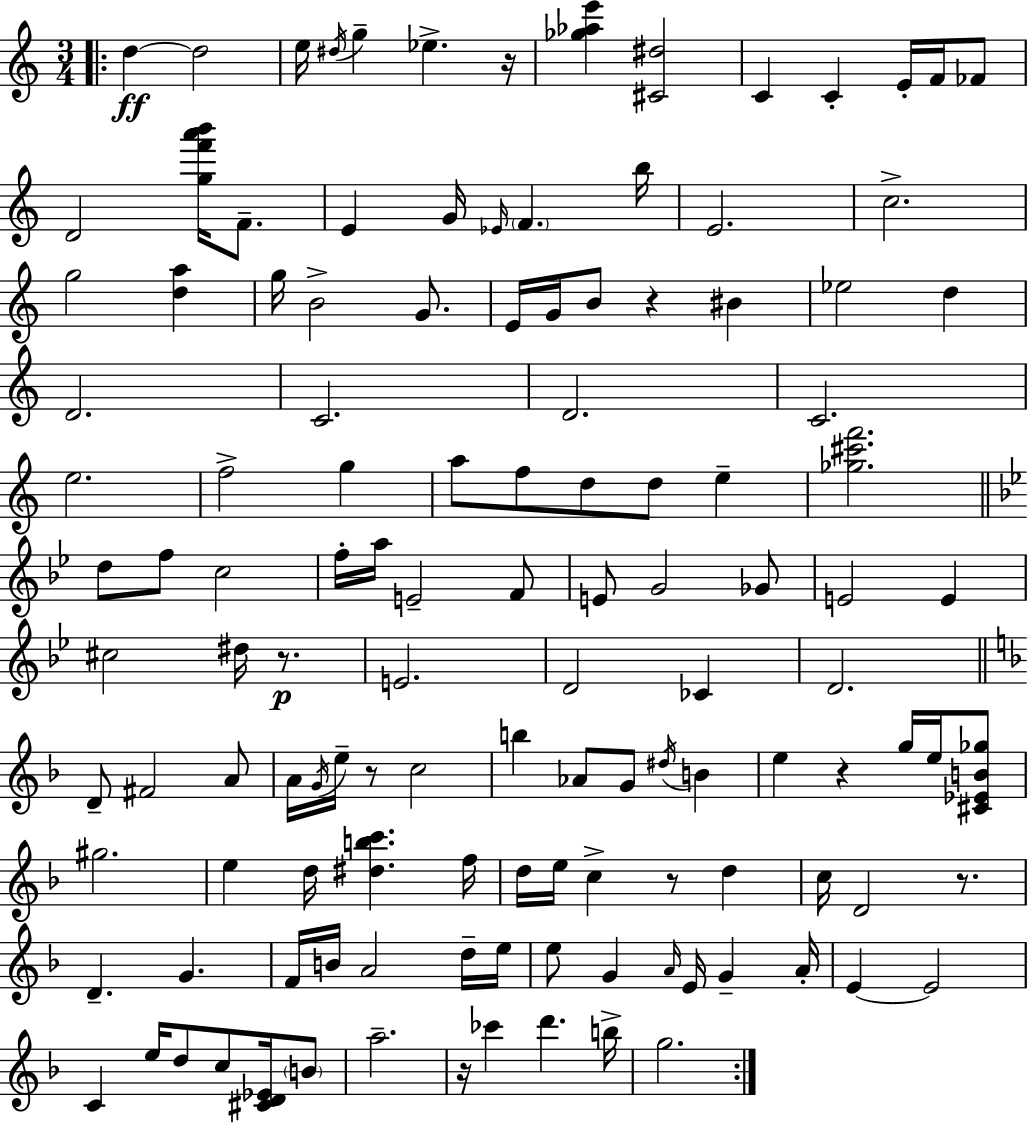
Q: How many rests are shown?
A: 8